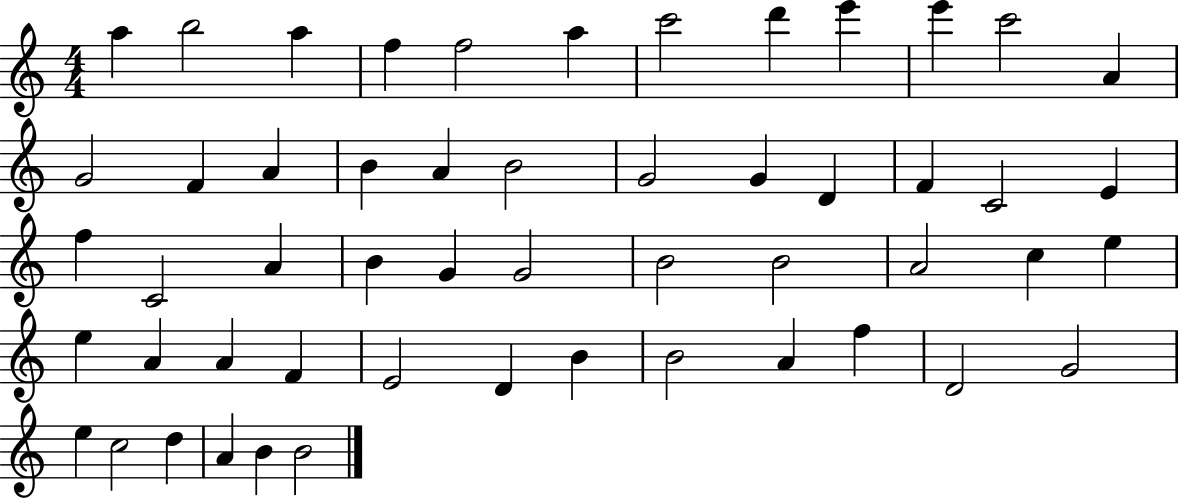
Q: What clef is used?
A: treble